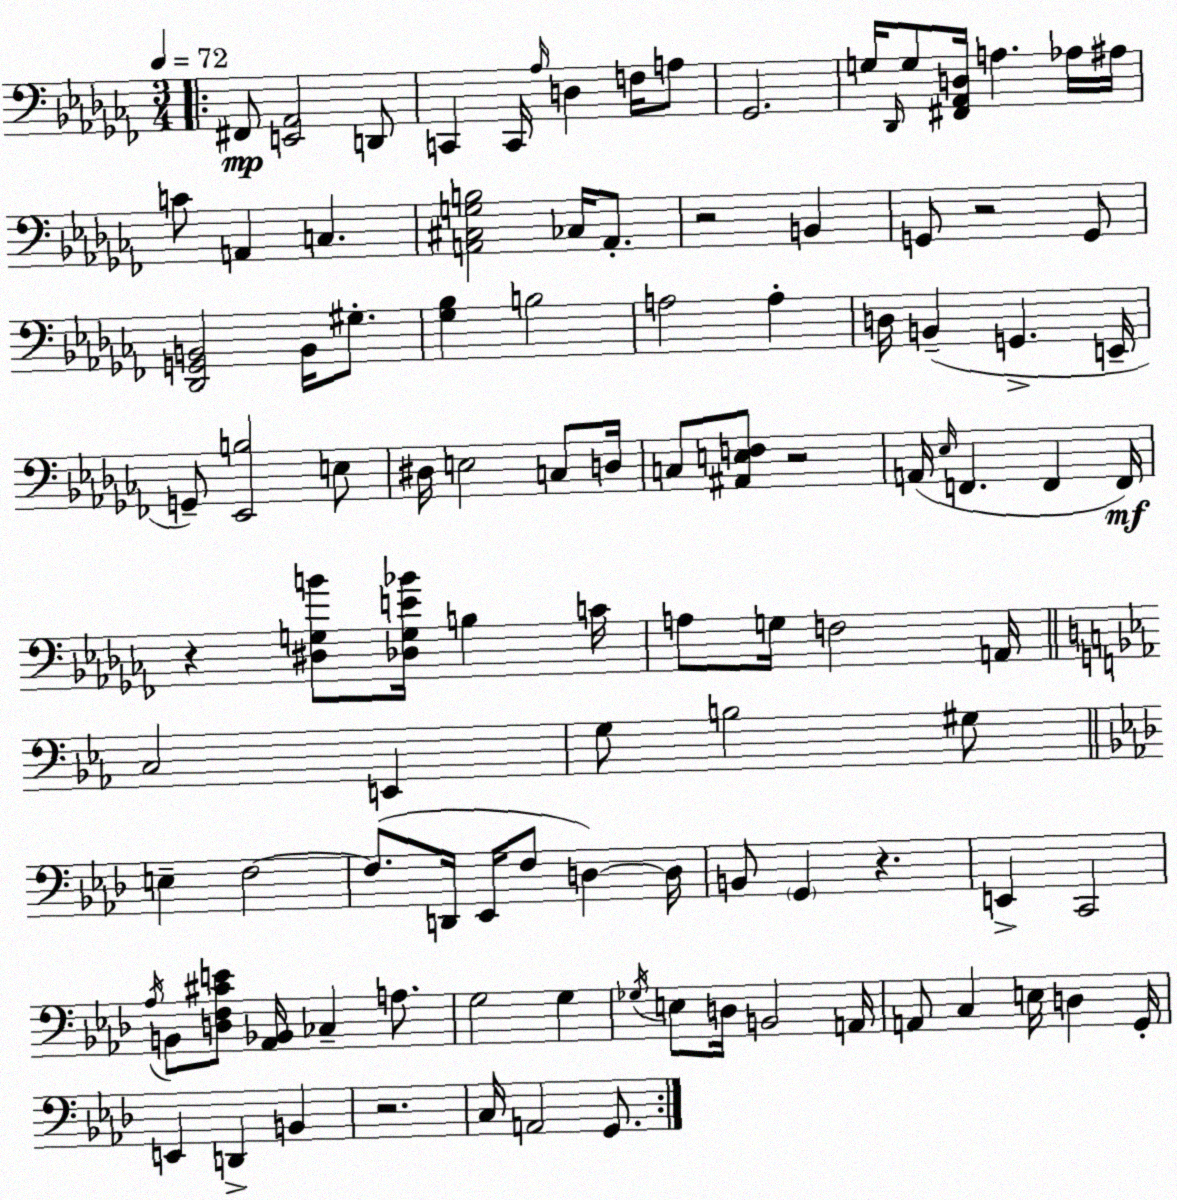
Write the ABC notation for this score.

X:1
T:
M:3/4
L:1/8
Q:1/4=72
K:Abm clef=bass
|: !mp!^F,, [=E,,A,,]4 =D,, | =C,,2 =C,,/2 {A,/2} =D,2 =F,/2 =A, | G,,6 | =G,/2 {D,,/2} =G, [^F,,A,,=D,]/2 =A,3 _A,/2 ^A,/2 |
=C =A,,2 =C,3 | [=A,,^C,=G,=B,]4 _C,/2 .=A,,3/2 | z4 =B,,2 | =G,, z4 =G,, |
[D,,=G,,=B,,]4 =B,,/2 .^G,3/2 | [G,B,]2 =B,4 | =A,4 .=A,2 | =D,/2 (!tenuto!=B,,2 !accent!=G,,3 !tenuto!=E,,/2 |
!tenuto!=G,,) [E,,=B,]4 =E, | ^D,/2 =E,4 =C, =D,/2 | =C, [^A,,=E,=F,] z4 | (=A,,/2 {E,/2} =F,,3 =F,,2 !mf!=F,,/2) |
z2 [^D,=G,=B] [_D,=G,=E_B]/2 =B,2 =C/2 | =A, =G,/2 =F,4 =A,,/2 ||
K:Eb clef=bass
C,4 =E,,2 | G, =B,4 ^G, ||
K:Ab clef=bass
!tenuto!=E,2 F,4- | (F,3/2 =D,,/2 E,,/2 F, =D,2-) =D,/2 | =B,, G,,2 z3 | !accent!=E,,2 C,,4 |
{/A,/2} =B,, [=D,F,^C=E] [A,,_B,,]/2 !tenuto!_C,2 =A,3/2 | G,4 G,2 | {/_G,/2} =E, =D,/2 =B,,4 =A,,/2 | =A,, C,2 =E,/2 =D,2 .G,,/2 |
=E,,2 !accent!=D,,2 =B,,2 | z6 | C,/2 =A,,4 G,,3/2 :|